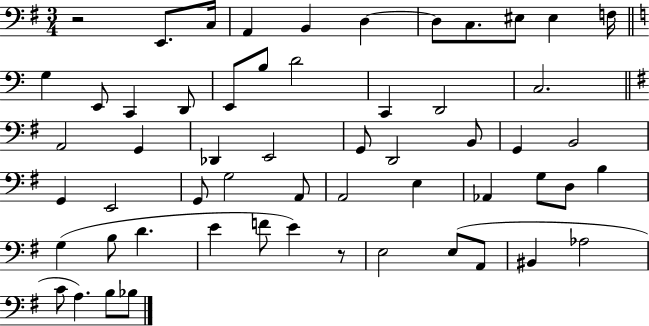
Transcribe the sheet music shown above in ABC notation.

X:1
T:
M:3/4
L:1/8
K:G clef=bass
z4 E,,3/2 C,/2 | A,,2 B,,2 D,2- | D, C,3/2 ^E, ^E,2 =F,/2 ||
K:C clef=bass
G,2 E,, C,,2 D,, | E,, B, D4 | C,,2 D,,4 | C,6 ||
K:G clef=bass
A,,4 G,,2 | _D,,2 E,,4 | G,, D,,4 B,, | G,,2 B,,4 |
G,,2 E,,4 | G,, G,4 A,, | A,,4 E,2 | _A,,2 G, D, B,2 |
(G,2 B, D3 | E2 =F E2) z | E,4 (E, A,, | ^B,,2 _A,4 |
C A,3) B, _B, |]